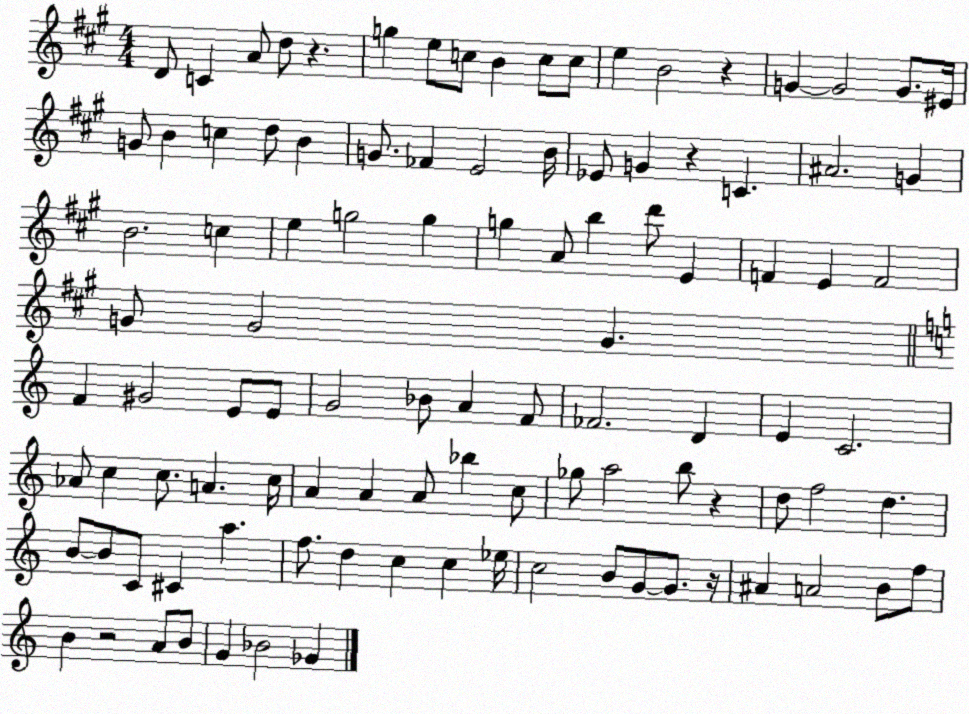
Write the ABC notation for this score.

X:1
T:
M:4/4
L:1/8
K:A
D =C2 A d z3 | =g2 e =c B2 =c =c | e2 B4 z2 | =G2- =G4 =G3/2 ^E/2 |
=G B2 =c2 d B2 | =G3/2 _F2 E4 B/2 | _E =G2 z2 =C3 | ^A6 =G2 |
B6 =c2 | e2 =g4 =g2 | =g2 A b2 d' E2 | =F2 E2 =F4 |
=G =G4 =G3 ||
K:C
F2 ^G4 E E | G4 _B A2 F | _F6 D2 | E2 C6 |
_A c2 c3/2 =A3 c/2 | A2 A2 A _b2 c | _g a4 b z2 | d f4 d3 |
B- B C ^C2 a3 | f3/2 d2 c2 c2 _e/2 | c4 B G- G3/2 z/2 | ^A2 =A4 B f |
B2 z4 A B | G2 _B4 _G2 |]